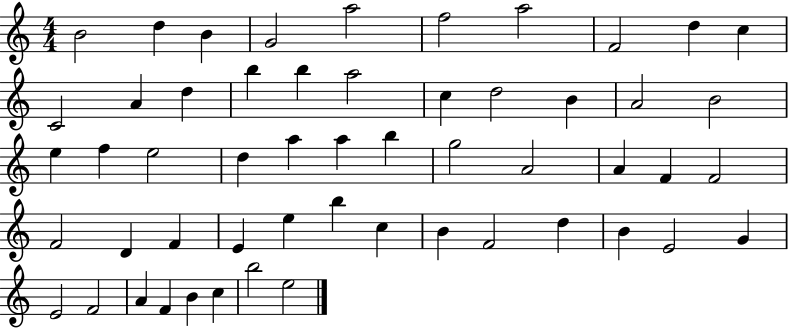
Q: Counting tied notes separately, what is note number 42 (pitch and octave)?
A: F4